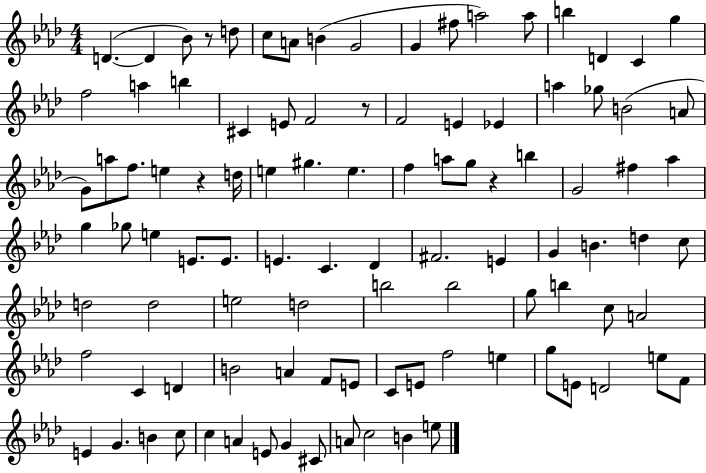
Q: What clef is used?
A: treble